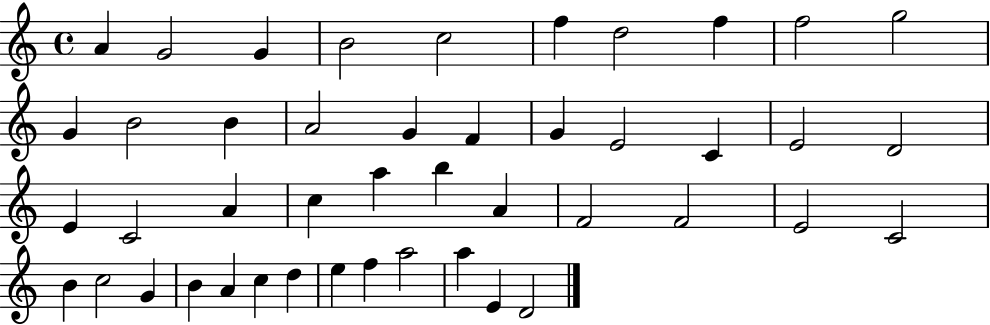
{
  \clef treble
  \time 4/4
  \defaultTimeSignature
  \key c \major
  a'4 g'2 g'4 | b'2 c''2 | f''4 d''2 f''4 | f''2 g''2 | \break g'4 b'2 b'4 | a'2 g'4 f'4 | g'4 e'2 c'4 | e'2 d'2 | \break e'4 c'2 a'4 | c''4 a''4 b''4 a'4 | f'2 f'2 | e'2 c'2 | \break b'4 c''2 g'4 | b'4 a'4 c''4 d''4 | e''4 f''4 a''2 | a''4 e'4 d'2 | \break \bar "|."
}